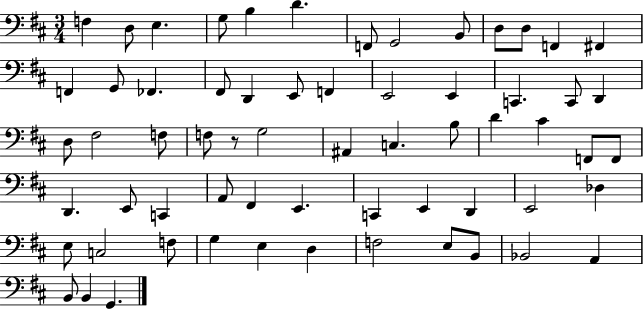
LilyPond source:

{
  \clef bass
  \numericTimeSignature
  \time 3/4
  \key d \major
  f4 d8 e4. | g8 b4 d'4. | f,8 g,2 b,8 | d8 d8 f,4 fis,4 | \break f,4 g,8 fes,4. | fis,8 d,4 e,8 f,4 | e,2 e,4 | c,4. c,8 d,4 | \break d8 fis2 f8 | f8 r8 g2 | ais,4 c4. b8 | d'4 cis'4 f,8 f,8 | \break d,4. e,8 c,4 | a,8 fis,4 e,4. | c,4 e,4 d,4 | e,2 des4 | \break e8 c2 f8 | g4 e4 d4 | f2 e8 b,8 | bes,2 a,4 | \break b,8 b,4 g,4. | \bar "|."
}